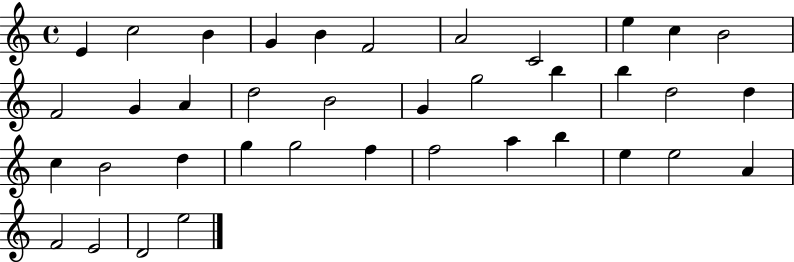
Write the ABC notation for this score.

X:1
T:
M:C
L:1/8
K:C
E2 c4 B2 | G2 B2 F4 | A4 C4 | e2 c2 B4 |
F4 G2 A2 | d4 B4 | G2 g4 b2 | b2 d4 d2 |
c2 B4 d2 | g2 g4 f2 | f4 a2 b2 | e2 e4 A2 |
F4 E4 | D4 e4 |]